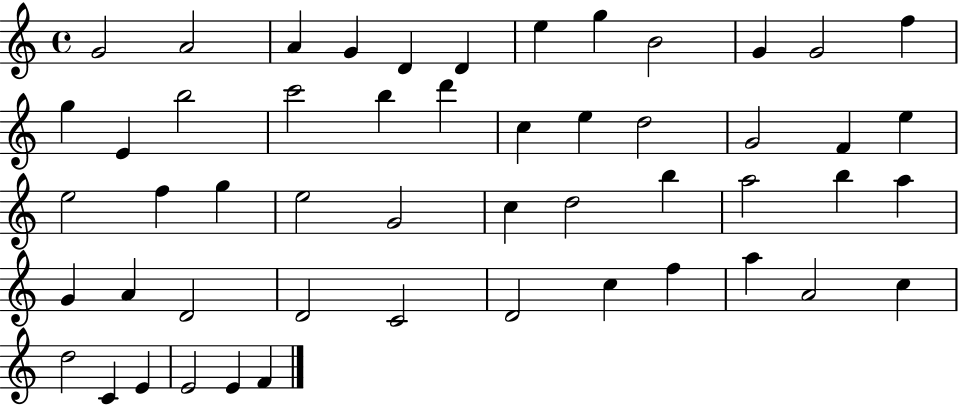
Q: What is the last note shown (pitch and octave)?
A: F4